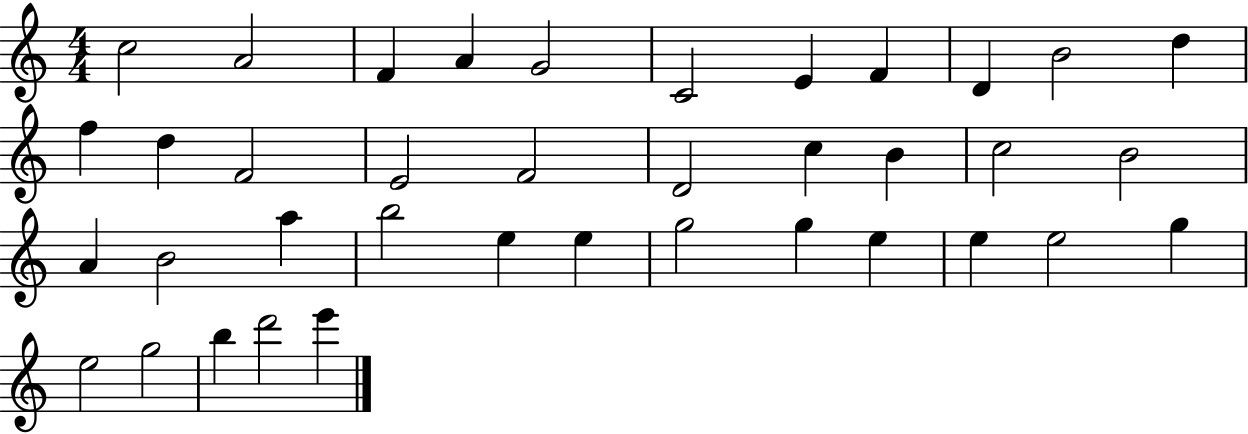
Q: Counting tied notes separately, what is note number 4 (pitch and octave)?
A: A4